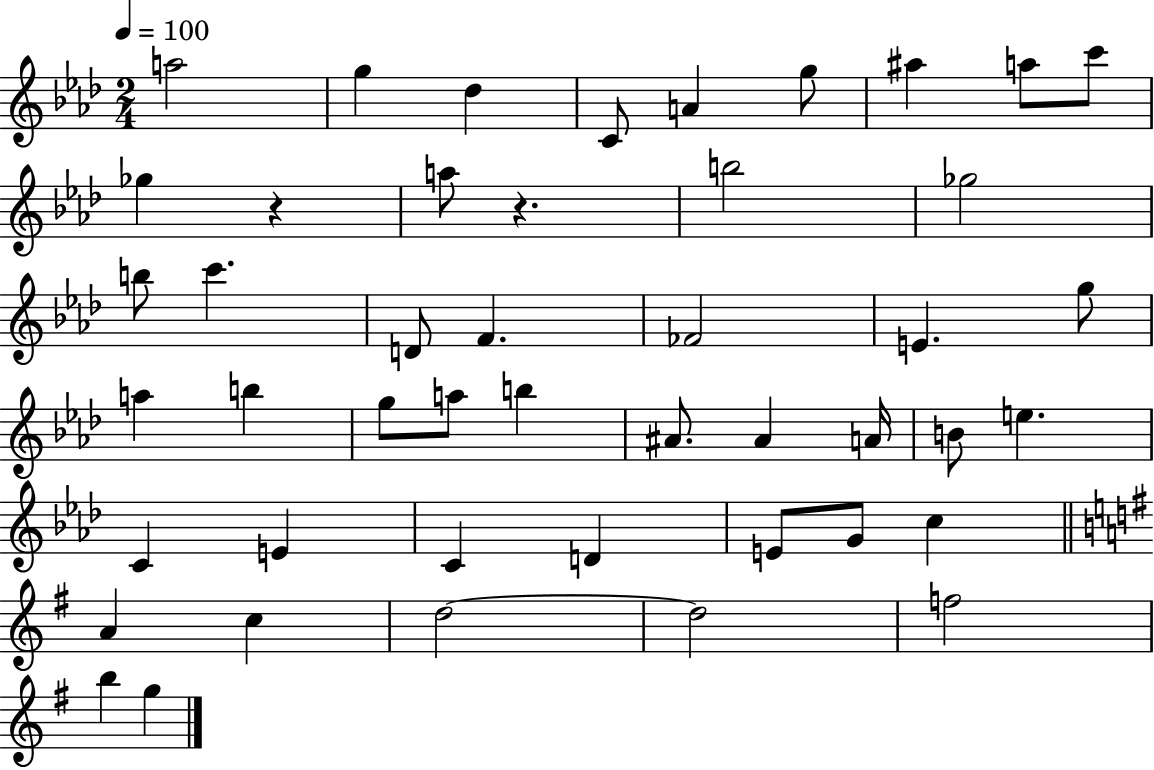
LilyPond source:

{
  \clef treble
  \numericTimeSignature
  \time 2/4
  \key aes \major
  \tempo 4 = 100
  a''2 | g''4 des''4 | c'8 a'4 g''8 | ais''4 a''8 c'''8 | \break ges''4 r4 | a''8 r4. | b''2 | ges''2 | \break b''8 c'''4. | d'8 f'4. | fes'2 | e'4. g''8 | \break a''4 b''4 | g''8 a''8 b''4 | ais'8. ais'4 a'16 | b'8 e''4. | \break c'4 e'4 | c'4 d'4 | e'8 g'8 c''4 | \bar "||" \break \key g \major a'4 c''4 | d''2~ | d''2 | f''2 | \break b''4 g''4 | \bar "|."
}